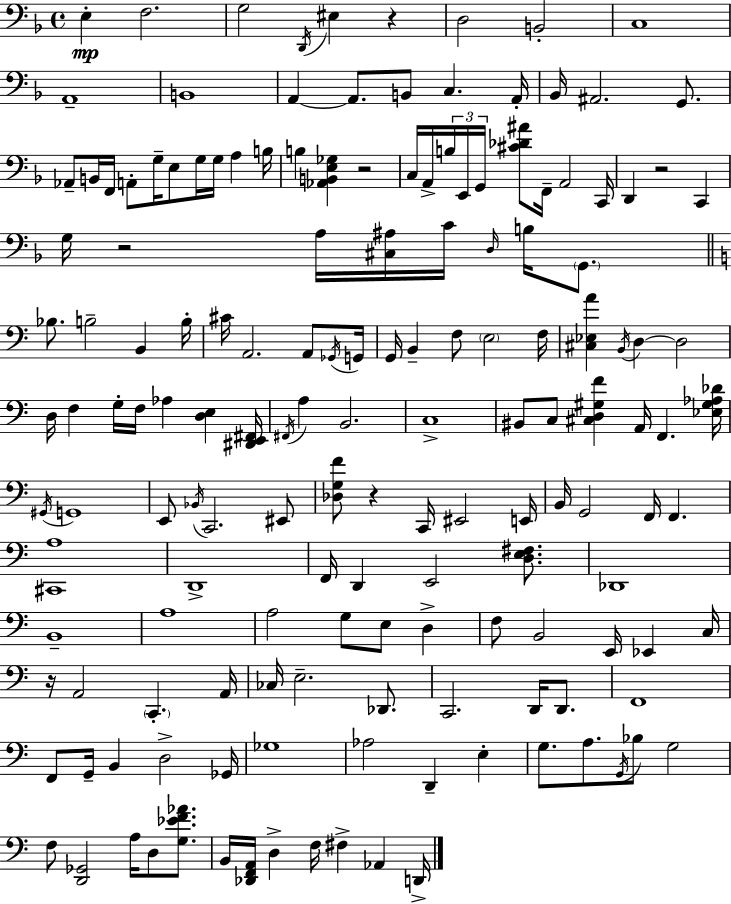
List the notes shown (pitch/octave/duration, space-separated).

E3/q F3/h. G3/h {D2/s} E#3/q R/q D3/h B2/h C3/w A2/w B2/w A2/q A2/e. B2/e C3/q. A2/s Bb2/s A#2/h. G2/e. Ab2/e B2/s F2/s A2/e G3/s E3/e G3/s G3/s A3/q B3/s B3/q [Ab2,B2,E3,Gb3]/q R/h C3/s A2/s 3(B3/s E2/s G2/s) [C#4,Db4,A#4]/e F2/s A2/h C2/s D2/q R/h C2/q G3/s R/h A3/s [C#3,A#3]/s C4/s {D3/s} B3/s G2/e. Bb3/e. B3/h B2/q B3/s C#4/s A2/h. A2/e {Gb2/s} G2/s G2/s B2/q F3/e E3/h F3/s [C#3,Eb3,A4]/q {B2/s} D3/q D3/h D3/s F3/q G3/s F3/s Ab3/q [D3,E3]/q [D#2,E2,F#2]/s {F#2/s} A3/q B2/h. C3/w B#2/e C3/e [C#3,D3,G#3,F4]/q A2/s F2/q. [Eb3,G#3,Ab3,Db4]/s {G#2/s} G2/w E2/e {Bb2/s} C2/h. E#2/e [Db3,G3,F4]/e R/q C2/s E#2/h E2/s B2/s G2/h F2/s F2/q. [C#2,A3]/w D2/w F2/s D2/q E2/h [D3,E3,F#3]/e. Db2/w B2/w A3/w A3/h G3/e E3/e D3/q F3/e B2/h E2/s Eb2/q C3/s R/s A2/h C2/q. A2/s Cb3/s E3/h. Db2/e. C2/h. D2/s D2/e. F2/w F2/e G2/s B2/q D3/h Gb2/s Gb3/w Ab3/h D2/q E3/q G3/e. A3/e. {G2/s} Bb3/e G3/h F3/e [D2,Gb2]/h A3/s D3/e [G3,Eb4,F4,Ab4]/e. B2/s [Db2,F2,A2]/s D3/q F3/s F#3/q Ab2/q D2/s